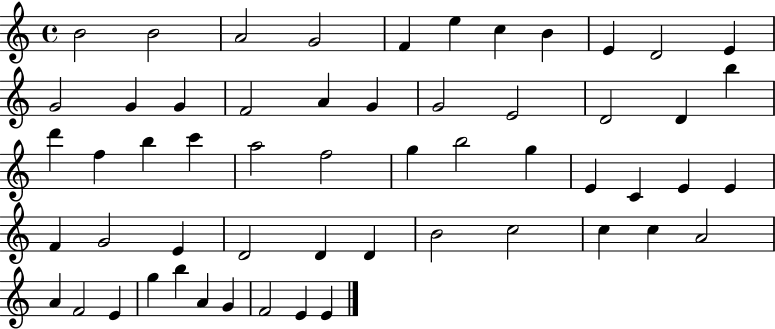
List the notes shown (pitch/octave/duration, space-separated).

B4/h B4/h A4/h G4/h F4/q E5/q C5/q B4/q E4/q D4/h E4/q G4/h G4/q G4/q F4/h A4/q G4/q G4/h E4/h D4/h D4/q B5/q D6/q F5/q B5/q C6/q A5/h F5/h G5/q B5/h G5/q E4/q C4/q E4/q E4/q F4/q G4/h E4/q D4/h D4/q D4/q B4/h C5/h C5/q C5/q A4/h A4/q F4/h E4/q G5/q B5/q A4/q G4/q F4/h E4/q E4/q